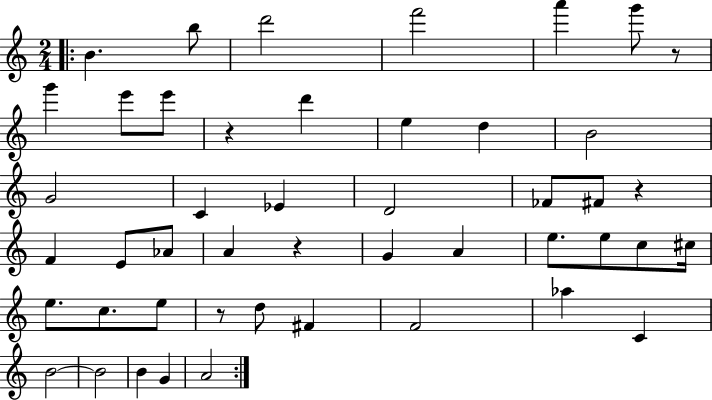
{
  \clef treble
  \numericTimeSignature
  \time 2/4
  \key c \major
  \repeat volta 2 { \bar ".|:" b'4. b''8 | d'''2 | f'''2 | a'''4 g'''8 r8 | \break g'''4 e'''8 e'''8 | r4 d'''4 | e''4 d''4 | b'2 | \break g'2 | c'4 ees'4 | d'2 | fes'8 fis'8 r4 | \break f'4 e'8 aes'8 | a'4 r4 | g'4 a'4 | e''8. e''8 c''8 cis''16 | \break e''8. c''8. e''8 | r8 d''8 fis'4 | f'2 | aes''4 c'4 | \break b'2~ | b'2 | b'4 g'4 | a'2 | \break }
}